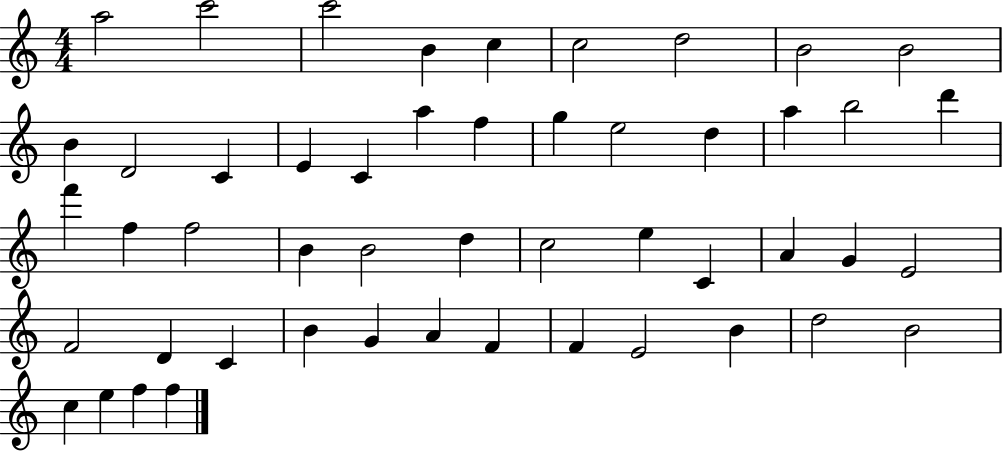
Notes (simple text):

A5/h C6/h C6/h B4/q C5/q C5/h D5/h B4/h B4/h B4/q D4/h C4/q E4/q C4/q A5/q F5/q G5/q E5/h D5/q A5/q B5/h D6/q F6/q F5/q F5/h B4/q B4/h D5/q C5/h E5/q C4/q A4/q G4/q E4/h F4/h D4/q C4/q B4/q G4/q A4/q F4/q F4/q E4/h B4/q D5/h B4/h C5/q E5/q F5/q F5/q